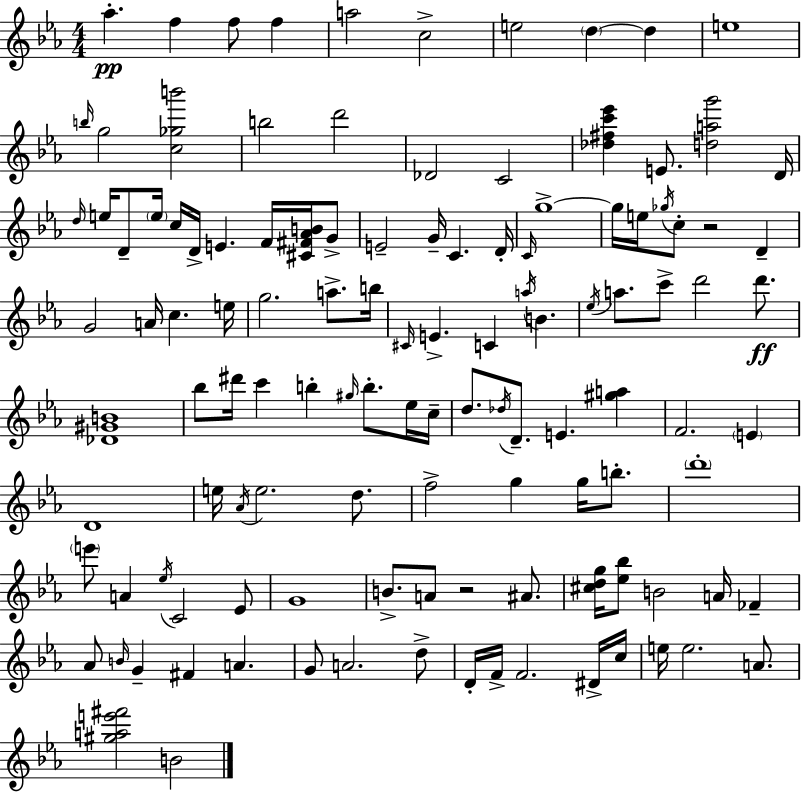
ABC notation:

X:1
T:
M:4/4
L:1/8
K:Cm
!pp!.a3 f2 f f2 | =a4 !accent!c4 | =e4 d2- d2 | =e8 |
{=b/2} g4 [c_g=b']4 | =b4 d'4 | _D4 C4 | [_d^fc'e']2 =E3/2 [=d=ag']4 =D/2 |
{d/2} =e/2 !tenuto!D =e/2 c/2 !accent!D/2 =E3 F/2 [^C^FA=B]/2 !accent!G | !tenuto!=E4 !tenuto!G/2 C3 .D/2 | {C/2} !accent!g8- | g/2 =e/2 {/_g/2} .c z4 !tenuto!D2 |
G4 =A/2 c3 =e/2 | g6 !accent!=a3/2 =b/2 | {^C/2} !accent!=E3 =C2 {/=a/2} =B3 | {/e/2} =a3/2 !accent!c' d'4 !ff!d'3/2 |
[_D^G=B]8 | b ^d'/2 c'2 .=b2 {^g/2} .=b3/2 e/2 !tenuto!c/2 | d3/2 {/_d/2} !tenuto!=D3/2 =E3 [^g=a]2 | F6 =E2 |
D8 | =e/2 {/A/2} =e6 d3/2 | !accent!f4 g2 g/2 .=b3/2 | .d'8 |
=e' =A2 {/_e/2} C4 _E | G8 | !accent!=B3/2 =A z4 ^A3/2 | [^cdg]/2 [eb] =B4 =A/2 !tenuto!_F2 |
A {=B/2} !tenuto!G2 ^F2 =A3 | G =A6 !accent!d | .D/2 !accent!F/2 F6 !accent!^D/2 c/2 | =e/2 =e6 =A3/2 |
[^g=a=e'^f']4 =B4 |]